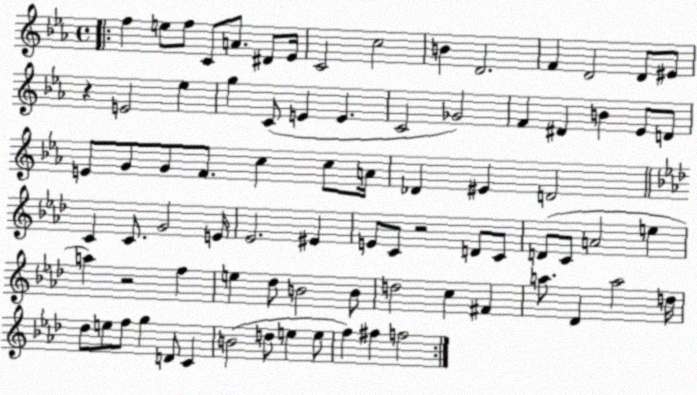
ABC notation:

X:1
T:
M:C
L:1/8
K:Eb
|: f2 =e f C =A3/2 ^D _E/2 | C4 c4 | =B2 D6 | F2 D4 D ^E |
z2 =E4 _e2 | g2 (C =E2 =E3 | C4 _G4) | F2 ^D2 =B2 E =D |
=E G G F3/2 c2 c =A/2 | _D2 ^E2 =D4 ||
K:Ab
C2 C3/2 G4 =E/2 | E6 ^E2 | =E C z4 =D C | (=D C =A4 =e2 |
=a2) z4 f2 | =e2 d =B4 =B | =d4 c2 ^F2 | =a3/2 D2 =a4 =d/2 |
d =e f g2 =D C2 | (=B4 =d =e2 =e | f2) ^f2 =f4 :|